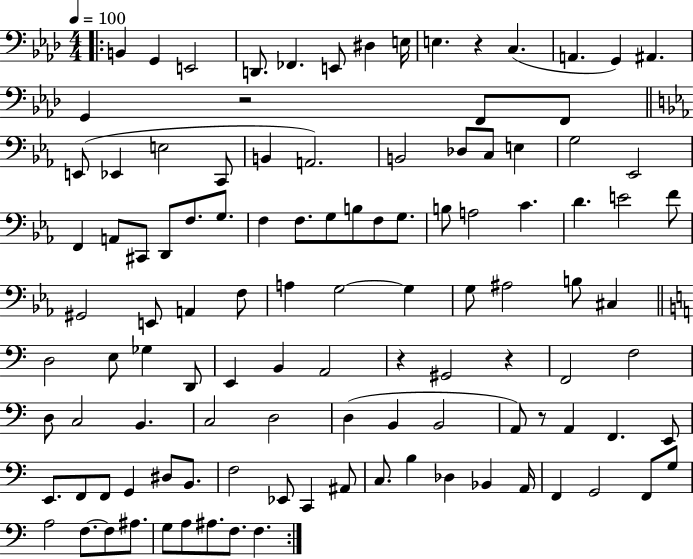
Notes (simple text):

B2/q G2/q E2/h D2/e. Fb2/q. E2/e D#3/q E3/s E3/q. R/q C3/q. A2/q. G2/q A#2/q. G2/q R/h F2/e F2/e E2/e Eb2/q E3/h C2/e B2/q A2/h. B2/h Db3/e C3/e E3/q G3/h Eb2/h F2/q A2/e C#2/e D2/e F3/e. G3/e. F3/q F3/e. G3/e B3/e F3/e G3/e. B3/e A3/h C4/q. D4/q. E4/h F4/e G#2/h E2/e A2/q F3/e A3/q G3/h G3/q G3/e A#3/h B3/e C#3/q D3/h E3/e Gb3/q D2/e E2/q B2/q A2/h R/q G#2/h R/q F2/h F3/h D3/e C3/h B2/q. C3/h D3/h D3/q B2/q B2/h A2/e R/e A2/q F2/q. E2/e E2/e. F2/e F2/e G2/q D#3/e B2/e. F3/h Eb2/e C2/q A#2/e C3/e. B3/q Db3/q Bb2/q A2/s F2/q G2/h F2/e G3/e A3/h F3/e. F3/e A#3/e. G3/e A3/e A#3/e. F3/e. F3/q.